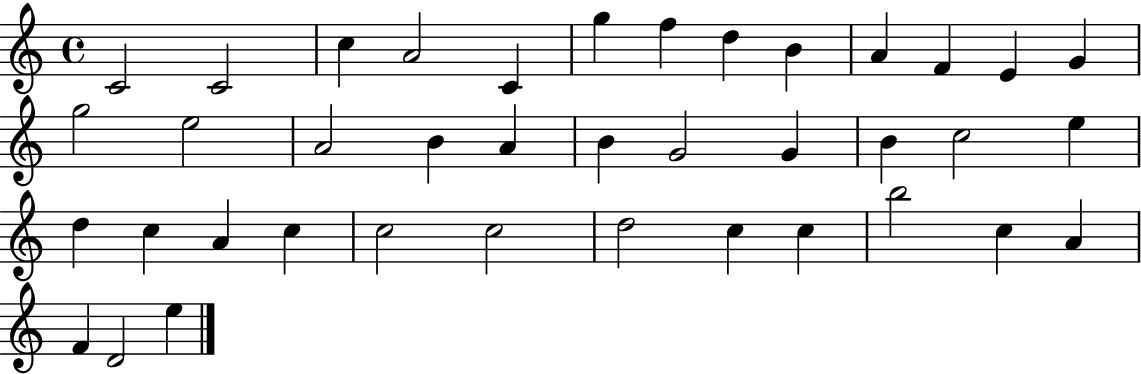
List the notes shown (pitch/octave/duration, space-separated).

C4/h C4/h C5/q A4/h C4/q G5/q F5/q D5/q B4/q A4/q F4/q E4/q G4/q G5/h E5/h A4/h B4/q A4/q B4/q G4/h G4/q B4/q C5/h E5/q D5/q C5/q A4/q C5/q C5/h C5/h D5/h C5/q C5/q B5/h C5/q A4/q F4/q D4/h E5/q